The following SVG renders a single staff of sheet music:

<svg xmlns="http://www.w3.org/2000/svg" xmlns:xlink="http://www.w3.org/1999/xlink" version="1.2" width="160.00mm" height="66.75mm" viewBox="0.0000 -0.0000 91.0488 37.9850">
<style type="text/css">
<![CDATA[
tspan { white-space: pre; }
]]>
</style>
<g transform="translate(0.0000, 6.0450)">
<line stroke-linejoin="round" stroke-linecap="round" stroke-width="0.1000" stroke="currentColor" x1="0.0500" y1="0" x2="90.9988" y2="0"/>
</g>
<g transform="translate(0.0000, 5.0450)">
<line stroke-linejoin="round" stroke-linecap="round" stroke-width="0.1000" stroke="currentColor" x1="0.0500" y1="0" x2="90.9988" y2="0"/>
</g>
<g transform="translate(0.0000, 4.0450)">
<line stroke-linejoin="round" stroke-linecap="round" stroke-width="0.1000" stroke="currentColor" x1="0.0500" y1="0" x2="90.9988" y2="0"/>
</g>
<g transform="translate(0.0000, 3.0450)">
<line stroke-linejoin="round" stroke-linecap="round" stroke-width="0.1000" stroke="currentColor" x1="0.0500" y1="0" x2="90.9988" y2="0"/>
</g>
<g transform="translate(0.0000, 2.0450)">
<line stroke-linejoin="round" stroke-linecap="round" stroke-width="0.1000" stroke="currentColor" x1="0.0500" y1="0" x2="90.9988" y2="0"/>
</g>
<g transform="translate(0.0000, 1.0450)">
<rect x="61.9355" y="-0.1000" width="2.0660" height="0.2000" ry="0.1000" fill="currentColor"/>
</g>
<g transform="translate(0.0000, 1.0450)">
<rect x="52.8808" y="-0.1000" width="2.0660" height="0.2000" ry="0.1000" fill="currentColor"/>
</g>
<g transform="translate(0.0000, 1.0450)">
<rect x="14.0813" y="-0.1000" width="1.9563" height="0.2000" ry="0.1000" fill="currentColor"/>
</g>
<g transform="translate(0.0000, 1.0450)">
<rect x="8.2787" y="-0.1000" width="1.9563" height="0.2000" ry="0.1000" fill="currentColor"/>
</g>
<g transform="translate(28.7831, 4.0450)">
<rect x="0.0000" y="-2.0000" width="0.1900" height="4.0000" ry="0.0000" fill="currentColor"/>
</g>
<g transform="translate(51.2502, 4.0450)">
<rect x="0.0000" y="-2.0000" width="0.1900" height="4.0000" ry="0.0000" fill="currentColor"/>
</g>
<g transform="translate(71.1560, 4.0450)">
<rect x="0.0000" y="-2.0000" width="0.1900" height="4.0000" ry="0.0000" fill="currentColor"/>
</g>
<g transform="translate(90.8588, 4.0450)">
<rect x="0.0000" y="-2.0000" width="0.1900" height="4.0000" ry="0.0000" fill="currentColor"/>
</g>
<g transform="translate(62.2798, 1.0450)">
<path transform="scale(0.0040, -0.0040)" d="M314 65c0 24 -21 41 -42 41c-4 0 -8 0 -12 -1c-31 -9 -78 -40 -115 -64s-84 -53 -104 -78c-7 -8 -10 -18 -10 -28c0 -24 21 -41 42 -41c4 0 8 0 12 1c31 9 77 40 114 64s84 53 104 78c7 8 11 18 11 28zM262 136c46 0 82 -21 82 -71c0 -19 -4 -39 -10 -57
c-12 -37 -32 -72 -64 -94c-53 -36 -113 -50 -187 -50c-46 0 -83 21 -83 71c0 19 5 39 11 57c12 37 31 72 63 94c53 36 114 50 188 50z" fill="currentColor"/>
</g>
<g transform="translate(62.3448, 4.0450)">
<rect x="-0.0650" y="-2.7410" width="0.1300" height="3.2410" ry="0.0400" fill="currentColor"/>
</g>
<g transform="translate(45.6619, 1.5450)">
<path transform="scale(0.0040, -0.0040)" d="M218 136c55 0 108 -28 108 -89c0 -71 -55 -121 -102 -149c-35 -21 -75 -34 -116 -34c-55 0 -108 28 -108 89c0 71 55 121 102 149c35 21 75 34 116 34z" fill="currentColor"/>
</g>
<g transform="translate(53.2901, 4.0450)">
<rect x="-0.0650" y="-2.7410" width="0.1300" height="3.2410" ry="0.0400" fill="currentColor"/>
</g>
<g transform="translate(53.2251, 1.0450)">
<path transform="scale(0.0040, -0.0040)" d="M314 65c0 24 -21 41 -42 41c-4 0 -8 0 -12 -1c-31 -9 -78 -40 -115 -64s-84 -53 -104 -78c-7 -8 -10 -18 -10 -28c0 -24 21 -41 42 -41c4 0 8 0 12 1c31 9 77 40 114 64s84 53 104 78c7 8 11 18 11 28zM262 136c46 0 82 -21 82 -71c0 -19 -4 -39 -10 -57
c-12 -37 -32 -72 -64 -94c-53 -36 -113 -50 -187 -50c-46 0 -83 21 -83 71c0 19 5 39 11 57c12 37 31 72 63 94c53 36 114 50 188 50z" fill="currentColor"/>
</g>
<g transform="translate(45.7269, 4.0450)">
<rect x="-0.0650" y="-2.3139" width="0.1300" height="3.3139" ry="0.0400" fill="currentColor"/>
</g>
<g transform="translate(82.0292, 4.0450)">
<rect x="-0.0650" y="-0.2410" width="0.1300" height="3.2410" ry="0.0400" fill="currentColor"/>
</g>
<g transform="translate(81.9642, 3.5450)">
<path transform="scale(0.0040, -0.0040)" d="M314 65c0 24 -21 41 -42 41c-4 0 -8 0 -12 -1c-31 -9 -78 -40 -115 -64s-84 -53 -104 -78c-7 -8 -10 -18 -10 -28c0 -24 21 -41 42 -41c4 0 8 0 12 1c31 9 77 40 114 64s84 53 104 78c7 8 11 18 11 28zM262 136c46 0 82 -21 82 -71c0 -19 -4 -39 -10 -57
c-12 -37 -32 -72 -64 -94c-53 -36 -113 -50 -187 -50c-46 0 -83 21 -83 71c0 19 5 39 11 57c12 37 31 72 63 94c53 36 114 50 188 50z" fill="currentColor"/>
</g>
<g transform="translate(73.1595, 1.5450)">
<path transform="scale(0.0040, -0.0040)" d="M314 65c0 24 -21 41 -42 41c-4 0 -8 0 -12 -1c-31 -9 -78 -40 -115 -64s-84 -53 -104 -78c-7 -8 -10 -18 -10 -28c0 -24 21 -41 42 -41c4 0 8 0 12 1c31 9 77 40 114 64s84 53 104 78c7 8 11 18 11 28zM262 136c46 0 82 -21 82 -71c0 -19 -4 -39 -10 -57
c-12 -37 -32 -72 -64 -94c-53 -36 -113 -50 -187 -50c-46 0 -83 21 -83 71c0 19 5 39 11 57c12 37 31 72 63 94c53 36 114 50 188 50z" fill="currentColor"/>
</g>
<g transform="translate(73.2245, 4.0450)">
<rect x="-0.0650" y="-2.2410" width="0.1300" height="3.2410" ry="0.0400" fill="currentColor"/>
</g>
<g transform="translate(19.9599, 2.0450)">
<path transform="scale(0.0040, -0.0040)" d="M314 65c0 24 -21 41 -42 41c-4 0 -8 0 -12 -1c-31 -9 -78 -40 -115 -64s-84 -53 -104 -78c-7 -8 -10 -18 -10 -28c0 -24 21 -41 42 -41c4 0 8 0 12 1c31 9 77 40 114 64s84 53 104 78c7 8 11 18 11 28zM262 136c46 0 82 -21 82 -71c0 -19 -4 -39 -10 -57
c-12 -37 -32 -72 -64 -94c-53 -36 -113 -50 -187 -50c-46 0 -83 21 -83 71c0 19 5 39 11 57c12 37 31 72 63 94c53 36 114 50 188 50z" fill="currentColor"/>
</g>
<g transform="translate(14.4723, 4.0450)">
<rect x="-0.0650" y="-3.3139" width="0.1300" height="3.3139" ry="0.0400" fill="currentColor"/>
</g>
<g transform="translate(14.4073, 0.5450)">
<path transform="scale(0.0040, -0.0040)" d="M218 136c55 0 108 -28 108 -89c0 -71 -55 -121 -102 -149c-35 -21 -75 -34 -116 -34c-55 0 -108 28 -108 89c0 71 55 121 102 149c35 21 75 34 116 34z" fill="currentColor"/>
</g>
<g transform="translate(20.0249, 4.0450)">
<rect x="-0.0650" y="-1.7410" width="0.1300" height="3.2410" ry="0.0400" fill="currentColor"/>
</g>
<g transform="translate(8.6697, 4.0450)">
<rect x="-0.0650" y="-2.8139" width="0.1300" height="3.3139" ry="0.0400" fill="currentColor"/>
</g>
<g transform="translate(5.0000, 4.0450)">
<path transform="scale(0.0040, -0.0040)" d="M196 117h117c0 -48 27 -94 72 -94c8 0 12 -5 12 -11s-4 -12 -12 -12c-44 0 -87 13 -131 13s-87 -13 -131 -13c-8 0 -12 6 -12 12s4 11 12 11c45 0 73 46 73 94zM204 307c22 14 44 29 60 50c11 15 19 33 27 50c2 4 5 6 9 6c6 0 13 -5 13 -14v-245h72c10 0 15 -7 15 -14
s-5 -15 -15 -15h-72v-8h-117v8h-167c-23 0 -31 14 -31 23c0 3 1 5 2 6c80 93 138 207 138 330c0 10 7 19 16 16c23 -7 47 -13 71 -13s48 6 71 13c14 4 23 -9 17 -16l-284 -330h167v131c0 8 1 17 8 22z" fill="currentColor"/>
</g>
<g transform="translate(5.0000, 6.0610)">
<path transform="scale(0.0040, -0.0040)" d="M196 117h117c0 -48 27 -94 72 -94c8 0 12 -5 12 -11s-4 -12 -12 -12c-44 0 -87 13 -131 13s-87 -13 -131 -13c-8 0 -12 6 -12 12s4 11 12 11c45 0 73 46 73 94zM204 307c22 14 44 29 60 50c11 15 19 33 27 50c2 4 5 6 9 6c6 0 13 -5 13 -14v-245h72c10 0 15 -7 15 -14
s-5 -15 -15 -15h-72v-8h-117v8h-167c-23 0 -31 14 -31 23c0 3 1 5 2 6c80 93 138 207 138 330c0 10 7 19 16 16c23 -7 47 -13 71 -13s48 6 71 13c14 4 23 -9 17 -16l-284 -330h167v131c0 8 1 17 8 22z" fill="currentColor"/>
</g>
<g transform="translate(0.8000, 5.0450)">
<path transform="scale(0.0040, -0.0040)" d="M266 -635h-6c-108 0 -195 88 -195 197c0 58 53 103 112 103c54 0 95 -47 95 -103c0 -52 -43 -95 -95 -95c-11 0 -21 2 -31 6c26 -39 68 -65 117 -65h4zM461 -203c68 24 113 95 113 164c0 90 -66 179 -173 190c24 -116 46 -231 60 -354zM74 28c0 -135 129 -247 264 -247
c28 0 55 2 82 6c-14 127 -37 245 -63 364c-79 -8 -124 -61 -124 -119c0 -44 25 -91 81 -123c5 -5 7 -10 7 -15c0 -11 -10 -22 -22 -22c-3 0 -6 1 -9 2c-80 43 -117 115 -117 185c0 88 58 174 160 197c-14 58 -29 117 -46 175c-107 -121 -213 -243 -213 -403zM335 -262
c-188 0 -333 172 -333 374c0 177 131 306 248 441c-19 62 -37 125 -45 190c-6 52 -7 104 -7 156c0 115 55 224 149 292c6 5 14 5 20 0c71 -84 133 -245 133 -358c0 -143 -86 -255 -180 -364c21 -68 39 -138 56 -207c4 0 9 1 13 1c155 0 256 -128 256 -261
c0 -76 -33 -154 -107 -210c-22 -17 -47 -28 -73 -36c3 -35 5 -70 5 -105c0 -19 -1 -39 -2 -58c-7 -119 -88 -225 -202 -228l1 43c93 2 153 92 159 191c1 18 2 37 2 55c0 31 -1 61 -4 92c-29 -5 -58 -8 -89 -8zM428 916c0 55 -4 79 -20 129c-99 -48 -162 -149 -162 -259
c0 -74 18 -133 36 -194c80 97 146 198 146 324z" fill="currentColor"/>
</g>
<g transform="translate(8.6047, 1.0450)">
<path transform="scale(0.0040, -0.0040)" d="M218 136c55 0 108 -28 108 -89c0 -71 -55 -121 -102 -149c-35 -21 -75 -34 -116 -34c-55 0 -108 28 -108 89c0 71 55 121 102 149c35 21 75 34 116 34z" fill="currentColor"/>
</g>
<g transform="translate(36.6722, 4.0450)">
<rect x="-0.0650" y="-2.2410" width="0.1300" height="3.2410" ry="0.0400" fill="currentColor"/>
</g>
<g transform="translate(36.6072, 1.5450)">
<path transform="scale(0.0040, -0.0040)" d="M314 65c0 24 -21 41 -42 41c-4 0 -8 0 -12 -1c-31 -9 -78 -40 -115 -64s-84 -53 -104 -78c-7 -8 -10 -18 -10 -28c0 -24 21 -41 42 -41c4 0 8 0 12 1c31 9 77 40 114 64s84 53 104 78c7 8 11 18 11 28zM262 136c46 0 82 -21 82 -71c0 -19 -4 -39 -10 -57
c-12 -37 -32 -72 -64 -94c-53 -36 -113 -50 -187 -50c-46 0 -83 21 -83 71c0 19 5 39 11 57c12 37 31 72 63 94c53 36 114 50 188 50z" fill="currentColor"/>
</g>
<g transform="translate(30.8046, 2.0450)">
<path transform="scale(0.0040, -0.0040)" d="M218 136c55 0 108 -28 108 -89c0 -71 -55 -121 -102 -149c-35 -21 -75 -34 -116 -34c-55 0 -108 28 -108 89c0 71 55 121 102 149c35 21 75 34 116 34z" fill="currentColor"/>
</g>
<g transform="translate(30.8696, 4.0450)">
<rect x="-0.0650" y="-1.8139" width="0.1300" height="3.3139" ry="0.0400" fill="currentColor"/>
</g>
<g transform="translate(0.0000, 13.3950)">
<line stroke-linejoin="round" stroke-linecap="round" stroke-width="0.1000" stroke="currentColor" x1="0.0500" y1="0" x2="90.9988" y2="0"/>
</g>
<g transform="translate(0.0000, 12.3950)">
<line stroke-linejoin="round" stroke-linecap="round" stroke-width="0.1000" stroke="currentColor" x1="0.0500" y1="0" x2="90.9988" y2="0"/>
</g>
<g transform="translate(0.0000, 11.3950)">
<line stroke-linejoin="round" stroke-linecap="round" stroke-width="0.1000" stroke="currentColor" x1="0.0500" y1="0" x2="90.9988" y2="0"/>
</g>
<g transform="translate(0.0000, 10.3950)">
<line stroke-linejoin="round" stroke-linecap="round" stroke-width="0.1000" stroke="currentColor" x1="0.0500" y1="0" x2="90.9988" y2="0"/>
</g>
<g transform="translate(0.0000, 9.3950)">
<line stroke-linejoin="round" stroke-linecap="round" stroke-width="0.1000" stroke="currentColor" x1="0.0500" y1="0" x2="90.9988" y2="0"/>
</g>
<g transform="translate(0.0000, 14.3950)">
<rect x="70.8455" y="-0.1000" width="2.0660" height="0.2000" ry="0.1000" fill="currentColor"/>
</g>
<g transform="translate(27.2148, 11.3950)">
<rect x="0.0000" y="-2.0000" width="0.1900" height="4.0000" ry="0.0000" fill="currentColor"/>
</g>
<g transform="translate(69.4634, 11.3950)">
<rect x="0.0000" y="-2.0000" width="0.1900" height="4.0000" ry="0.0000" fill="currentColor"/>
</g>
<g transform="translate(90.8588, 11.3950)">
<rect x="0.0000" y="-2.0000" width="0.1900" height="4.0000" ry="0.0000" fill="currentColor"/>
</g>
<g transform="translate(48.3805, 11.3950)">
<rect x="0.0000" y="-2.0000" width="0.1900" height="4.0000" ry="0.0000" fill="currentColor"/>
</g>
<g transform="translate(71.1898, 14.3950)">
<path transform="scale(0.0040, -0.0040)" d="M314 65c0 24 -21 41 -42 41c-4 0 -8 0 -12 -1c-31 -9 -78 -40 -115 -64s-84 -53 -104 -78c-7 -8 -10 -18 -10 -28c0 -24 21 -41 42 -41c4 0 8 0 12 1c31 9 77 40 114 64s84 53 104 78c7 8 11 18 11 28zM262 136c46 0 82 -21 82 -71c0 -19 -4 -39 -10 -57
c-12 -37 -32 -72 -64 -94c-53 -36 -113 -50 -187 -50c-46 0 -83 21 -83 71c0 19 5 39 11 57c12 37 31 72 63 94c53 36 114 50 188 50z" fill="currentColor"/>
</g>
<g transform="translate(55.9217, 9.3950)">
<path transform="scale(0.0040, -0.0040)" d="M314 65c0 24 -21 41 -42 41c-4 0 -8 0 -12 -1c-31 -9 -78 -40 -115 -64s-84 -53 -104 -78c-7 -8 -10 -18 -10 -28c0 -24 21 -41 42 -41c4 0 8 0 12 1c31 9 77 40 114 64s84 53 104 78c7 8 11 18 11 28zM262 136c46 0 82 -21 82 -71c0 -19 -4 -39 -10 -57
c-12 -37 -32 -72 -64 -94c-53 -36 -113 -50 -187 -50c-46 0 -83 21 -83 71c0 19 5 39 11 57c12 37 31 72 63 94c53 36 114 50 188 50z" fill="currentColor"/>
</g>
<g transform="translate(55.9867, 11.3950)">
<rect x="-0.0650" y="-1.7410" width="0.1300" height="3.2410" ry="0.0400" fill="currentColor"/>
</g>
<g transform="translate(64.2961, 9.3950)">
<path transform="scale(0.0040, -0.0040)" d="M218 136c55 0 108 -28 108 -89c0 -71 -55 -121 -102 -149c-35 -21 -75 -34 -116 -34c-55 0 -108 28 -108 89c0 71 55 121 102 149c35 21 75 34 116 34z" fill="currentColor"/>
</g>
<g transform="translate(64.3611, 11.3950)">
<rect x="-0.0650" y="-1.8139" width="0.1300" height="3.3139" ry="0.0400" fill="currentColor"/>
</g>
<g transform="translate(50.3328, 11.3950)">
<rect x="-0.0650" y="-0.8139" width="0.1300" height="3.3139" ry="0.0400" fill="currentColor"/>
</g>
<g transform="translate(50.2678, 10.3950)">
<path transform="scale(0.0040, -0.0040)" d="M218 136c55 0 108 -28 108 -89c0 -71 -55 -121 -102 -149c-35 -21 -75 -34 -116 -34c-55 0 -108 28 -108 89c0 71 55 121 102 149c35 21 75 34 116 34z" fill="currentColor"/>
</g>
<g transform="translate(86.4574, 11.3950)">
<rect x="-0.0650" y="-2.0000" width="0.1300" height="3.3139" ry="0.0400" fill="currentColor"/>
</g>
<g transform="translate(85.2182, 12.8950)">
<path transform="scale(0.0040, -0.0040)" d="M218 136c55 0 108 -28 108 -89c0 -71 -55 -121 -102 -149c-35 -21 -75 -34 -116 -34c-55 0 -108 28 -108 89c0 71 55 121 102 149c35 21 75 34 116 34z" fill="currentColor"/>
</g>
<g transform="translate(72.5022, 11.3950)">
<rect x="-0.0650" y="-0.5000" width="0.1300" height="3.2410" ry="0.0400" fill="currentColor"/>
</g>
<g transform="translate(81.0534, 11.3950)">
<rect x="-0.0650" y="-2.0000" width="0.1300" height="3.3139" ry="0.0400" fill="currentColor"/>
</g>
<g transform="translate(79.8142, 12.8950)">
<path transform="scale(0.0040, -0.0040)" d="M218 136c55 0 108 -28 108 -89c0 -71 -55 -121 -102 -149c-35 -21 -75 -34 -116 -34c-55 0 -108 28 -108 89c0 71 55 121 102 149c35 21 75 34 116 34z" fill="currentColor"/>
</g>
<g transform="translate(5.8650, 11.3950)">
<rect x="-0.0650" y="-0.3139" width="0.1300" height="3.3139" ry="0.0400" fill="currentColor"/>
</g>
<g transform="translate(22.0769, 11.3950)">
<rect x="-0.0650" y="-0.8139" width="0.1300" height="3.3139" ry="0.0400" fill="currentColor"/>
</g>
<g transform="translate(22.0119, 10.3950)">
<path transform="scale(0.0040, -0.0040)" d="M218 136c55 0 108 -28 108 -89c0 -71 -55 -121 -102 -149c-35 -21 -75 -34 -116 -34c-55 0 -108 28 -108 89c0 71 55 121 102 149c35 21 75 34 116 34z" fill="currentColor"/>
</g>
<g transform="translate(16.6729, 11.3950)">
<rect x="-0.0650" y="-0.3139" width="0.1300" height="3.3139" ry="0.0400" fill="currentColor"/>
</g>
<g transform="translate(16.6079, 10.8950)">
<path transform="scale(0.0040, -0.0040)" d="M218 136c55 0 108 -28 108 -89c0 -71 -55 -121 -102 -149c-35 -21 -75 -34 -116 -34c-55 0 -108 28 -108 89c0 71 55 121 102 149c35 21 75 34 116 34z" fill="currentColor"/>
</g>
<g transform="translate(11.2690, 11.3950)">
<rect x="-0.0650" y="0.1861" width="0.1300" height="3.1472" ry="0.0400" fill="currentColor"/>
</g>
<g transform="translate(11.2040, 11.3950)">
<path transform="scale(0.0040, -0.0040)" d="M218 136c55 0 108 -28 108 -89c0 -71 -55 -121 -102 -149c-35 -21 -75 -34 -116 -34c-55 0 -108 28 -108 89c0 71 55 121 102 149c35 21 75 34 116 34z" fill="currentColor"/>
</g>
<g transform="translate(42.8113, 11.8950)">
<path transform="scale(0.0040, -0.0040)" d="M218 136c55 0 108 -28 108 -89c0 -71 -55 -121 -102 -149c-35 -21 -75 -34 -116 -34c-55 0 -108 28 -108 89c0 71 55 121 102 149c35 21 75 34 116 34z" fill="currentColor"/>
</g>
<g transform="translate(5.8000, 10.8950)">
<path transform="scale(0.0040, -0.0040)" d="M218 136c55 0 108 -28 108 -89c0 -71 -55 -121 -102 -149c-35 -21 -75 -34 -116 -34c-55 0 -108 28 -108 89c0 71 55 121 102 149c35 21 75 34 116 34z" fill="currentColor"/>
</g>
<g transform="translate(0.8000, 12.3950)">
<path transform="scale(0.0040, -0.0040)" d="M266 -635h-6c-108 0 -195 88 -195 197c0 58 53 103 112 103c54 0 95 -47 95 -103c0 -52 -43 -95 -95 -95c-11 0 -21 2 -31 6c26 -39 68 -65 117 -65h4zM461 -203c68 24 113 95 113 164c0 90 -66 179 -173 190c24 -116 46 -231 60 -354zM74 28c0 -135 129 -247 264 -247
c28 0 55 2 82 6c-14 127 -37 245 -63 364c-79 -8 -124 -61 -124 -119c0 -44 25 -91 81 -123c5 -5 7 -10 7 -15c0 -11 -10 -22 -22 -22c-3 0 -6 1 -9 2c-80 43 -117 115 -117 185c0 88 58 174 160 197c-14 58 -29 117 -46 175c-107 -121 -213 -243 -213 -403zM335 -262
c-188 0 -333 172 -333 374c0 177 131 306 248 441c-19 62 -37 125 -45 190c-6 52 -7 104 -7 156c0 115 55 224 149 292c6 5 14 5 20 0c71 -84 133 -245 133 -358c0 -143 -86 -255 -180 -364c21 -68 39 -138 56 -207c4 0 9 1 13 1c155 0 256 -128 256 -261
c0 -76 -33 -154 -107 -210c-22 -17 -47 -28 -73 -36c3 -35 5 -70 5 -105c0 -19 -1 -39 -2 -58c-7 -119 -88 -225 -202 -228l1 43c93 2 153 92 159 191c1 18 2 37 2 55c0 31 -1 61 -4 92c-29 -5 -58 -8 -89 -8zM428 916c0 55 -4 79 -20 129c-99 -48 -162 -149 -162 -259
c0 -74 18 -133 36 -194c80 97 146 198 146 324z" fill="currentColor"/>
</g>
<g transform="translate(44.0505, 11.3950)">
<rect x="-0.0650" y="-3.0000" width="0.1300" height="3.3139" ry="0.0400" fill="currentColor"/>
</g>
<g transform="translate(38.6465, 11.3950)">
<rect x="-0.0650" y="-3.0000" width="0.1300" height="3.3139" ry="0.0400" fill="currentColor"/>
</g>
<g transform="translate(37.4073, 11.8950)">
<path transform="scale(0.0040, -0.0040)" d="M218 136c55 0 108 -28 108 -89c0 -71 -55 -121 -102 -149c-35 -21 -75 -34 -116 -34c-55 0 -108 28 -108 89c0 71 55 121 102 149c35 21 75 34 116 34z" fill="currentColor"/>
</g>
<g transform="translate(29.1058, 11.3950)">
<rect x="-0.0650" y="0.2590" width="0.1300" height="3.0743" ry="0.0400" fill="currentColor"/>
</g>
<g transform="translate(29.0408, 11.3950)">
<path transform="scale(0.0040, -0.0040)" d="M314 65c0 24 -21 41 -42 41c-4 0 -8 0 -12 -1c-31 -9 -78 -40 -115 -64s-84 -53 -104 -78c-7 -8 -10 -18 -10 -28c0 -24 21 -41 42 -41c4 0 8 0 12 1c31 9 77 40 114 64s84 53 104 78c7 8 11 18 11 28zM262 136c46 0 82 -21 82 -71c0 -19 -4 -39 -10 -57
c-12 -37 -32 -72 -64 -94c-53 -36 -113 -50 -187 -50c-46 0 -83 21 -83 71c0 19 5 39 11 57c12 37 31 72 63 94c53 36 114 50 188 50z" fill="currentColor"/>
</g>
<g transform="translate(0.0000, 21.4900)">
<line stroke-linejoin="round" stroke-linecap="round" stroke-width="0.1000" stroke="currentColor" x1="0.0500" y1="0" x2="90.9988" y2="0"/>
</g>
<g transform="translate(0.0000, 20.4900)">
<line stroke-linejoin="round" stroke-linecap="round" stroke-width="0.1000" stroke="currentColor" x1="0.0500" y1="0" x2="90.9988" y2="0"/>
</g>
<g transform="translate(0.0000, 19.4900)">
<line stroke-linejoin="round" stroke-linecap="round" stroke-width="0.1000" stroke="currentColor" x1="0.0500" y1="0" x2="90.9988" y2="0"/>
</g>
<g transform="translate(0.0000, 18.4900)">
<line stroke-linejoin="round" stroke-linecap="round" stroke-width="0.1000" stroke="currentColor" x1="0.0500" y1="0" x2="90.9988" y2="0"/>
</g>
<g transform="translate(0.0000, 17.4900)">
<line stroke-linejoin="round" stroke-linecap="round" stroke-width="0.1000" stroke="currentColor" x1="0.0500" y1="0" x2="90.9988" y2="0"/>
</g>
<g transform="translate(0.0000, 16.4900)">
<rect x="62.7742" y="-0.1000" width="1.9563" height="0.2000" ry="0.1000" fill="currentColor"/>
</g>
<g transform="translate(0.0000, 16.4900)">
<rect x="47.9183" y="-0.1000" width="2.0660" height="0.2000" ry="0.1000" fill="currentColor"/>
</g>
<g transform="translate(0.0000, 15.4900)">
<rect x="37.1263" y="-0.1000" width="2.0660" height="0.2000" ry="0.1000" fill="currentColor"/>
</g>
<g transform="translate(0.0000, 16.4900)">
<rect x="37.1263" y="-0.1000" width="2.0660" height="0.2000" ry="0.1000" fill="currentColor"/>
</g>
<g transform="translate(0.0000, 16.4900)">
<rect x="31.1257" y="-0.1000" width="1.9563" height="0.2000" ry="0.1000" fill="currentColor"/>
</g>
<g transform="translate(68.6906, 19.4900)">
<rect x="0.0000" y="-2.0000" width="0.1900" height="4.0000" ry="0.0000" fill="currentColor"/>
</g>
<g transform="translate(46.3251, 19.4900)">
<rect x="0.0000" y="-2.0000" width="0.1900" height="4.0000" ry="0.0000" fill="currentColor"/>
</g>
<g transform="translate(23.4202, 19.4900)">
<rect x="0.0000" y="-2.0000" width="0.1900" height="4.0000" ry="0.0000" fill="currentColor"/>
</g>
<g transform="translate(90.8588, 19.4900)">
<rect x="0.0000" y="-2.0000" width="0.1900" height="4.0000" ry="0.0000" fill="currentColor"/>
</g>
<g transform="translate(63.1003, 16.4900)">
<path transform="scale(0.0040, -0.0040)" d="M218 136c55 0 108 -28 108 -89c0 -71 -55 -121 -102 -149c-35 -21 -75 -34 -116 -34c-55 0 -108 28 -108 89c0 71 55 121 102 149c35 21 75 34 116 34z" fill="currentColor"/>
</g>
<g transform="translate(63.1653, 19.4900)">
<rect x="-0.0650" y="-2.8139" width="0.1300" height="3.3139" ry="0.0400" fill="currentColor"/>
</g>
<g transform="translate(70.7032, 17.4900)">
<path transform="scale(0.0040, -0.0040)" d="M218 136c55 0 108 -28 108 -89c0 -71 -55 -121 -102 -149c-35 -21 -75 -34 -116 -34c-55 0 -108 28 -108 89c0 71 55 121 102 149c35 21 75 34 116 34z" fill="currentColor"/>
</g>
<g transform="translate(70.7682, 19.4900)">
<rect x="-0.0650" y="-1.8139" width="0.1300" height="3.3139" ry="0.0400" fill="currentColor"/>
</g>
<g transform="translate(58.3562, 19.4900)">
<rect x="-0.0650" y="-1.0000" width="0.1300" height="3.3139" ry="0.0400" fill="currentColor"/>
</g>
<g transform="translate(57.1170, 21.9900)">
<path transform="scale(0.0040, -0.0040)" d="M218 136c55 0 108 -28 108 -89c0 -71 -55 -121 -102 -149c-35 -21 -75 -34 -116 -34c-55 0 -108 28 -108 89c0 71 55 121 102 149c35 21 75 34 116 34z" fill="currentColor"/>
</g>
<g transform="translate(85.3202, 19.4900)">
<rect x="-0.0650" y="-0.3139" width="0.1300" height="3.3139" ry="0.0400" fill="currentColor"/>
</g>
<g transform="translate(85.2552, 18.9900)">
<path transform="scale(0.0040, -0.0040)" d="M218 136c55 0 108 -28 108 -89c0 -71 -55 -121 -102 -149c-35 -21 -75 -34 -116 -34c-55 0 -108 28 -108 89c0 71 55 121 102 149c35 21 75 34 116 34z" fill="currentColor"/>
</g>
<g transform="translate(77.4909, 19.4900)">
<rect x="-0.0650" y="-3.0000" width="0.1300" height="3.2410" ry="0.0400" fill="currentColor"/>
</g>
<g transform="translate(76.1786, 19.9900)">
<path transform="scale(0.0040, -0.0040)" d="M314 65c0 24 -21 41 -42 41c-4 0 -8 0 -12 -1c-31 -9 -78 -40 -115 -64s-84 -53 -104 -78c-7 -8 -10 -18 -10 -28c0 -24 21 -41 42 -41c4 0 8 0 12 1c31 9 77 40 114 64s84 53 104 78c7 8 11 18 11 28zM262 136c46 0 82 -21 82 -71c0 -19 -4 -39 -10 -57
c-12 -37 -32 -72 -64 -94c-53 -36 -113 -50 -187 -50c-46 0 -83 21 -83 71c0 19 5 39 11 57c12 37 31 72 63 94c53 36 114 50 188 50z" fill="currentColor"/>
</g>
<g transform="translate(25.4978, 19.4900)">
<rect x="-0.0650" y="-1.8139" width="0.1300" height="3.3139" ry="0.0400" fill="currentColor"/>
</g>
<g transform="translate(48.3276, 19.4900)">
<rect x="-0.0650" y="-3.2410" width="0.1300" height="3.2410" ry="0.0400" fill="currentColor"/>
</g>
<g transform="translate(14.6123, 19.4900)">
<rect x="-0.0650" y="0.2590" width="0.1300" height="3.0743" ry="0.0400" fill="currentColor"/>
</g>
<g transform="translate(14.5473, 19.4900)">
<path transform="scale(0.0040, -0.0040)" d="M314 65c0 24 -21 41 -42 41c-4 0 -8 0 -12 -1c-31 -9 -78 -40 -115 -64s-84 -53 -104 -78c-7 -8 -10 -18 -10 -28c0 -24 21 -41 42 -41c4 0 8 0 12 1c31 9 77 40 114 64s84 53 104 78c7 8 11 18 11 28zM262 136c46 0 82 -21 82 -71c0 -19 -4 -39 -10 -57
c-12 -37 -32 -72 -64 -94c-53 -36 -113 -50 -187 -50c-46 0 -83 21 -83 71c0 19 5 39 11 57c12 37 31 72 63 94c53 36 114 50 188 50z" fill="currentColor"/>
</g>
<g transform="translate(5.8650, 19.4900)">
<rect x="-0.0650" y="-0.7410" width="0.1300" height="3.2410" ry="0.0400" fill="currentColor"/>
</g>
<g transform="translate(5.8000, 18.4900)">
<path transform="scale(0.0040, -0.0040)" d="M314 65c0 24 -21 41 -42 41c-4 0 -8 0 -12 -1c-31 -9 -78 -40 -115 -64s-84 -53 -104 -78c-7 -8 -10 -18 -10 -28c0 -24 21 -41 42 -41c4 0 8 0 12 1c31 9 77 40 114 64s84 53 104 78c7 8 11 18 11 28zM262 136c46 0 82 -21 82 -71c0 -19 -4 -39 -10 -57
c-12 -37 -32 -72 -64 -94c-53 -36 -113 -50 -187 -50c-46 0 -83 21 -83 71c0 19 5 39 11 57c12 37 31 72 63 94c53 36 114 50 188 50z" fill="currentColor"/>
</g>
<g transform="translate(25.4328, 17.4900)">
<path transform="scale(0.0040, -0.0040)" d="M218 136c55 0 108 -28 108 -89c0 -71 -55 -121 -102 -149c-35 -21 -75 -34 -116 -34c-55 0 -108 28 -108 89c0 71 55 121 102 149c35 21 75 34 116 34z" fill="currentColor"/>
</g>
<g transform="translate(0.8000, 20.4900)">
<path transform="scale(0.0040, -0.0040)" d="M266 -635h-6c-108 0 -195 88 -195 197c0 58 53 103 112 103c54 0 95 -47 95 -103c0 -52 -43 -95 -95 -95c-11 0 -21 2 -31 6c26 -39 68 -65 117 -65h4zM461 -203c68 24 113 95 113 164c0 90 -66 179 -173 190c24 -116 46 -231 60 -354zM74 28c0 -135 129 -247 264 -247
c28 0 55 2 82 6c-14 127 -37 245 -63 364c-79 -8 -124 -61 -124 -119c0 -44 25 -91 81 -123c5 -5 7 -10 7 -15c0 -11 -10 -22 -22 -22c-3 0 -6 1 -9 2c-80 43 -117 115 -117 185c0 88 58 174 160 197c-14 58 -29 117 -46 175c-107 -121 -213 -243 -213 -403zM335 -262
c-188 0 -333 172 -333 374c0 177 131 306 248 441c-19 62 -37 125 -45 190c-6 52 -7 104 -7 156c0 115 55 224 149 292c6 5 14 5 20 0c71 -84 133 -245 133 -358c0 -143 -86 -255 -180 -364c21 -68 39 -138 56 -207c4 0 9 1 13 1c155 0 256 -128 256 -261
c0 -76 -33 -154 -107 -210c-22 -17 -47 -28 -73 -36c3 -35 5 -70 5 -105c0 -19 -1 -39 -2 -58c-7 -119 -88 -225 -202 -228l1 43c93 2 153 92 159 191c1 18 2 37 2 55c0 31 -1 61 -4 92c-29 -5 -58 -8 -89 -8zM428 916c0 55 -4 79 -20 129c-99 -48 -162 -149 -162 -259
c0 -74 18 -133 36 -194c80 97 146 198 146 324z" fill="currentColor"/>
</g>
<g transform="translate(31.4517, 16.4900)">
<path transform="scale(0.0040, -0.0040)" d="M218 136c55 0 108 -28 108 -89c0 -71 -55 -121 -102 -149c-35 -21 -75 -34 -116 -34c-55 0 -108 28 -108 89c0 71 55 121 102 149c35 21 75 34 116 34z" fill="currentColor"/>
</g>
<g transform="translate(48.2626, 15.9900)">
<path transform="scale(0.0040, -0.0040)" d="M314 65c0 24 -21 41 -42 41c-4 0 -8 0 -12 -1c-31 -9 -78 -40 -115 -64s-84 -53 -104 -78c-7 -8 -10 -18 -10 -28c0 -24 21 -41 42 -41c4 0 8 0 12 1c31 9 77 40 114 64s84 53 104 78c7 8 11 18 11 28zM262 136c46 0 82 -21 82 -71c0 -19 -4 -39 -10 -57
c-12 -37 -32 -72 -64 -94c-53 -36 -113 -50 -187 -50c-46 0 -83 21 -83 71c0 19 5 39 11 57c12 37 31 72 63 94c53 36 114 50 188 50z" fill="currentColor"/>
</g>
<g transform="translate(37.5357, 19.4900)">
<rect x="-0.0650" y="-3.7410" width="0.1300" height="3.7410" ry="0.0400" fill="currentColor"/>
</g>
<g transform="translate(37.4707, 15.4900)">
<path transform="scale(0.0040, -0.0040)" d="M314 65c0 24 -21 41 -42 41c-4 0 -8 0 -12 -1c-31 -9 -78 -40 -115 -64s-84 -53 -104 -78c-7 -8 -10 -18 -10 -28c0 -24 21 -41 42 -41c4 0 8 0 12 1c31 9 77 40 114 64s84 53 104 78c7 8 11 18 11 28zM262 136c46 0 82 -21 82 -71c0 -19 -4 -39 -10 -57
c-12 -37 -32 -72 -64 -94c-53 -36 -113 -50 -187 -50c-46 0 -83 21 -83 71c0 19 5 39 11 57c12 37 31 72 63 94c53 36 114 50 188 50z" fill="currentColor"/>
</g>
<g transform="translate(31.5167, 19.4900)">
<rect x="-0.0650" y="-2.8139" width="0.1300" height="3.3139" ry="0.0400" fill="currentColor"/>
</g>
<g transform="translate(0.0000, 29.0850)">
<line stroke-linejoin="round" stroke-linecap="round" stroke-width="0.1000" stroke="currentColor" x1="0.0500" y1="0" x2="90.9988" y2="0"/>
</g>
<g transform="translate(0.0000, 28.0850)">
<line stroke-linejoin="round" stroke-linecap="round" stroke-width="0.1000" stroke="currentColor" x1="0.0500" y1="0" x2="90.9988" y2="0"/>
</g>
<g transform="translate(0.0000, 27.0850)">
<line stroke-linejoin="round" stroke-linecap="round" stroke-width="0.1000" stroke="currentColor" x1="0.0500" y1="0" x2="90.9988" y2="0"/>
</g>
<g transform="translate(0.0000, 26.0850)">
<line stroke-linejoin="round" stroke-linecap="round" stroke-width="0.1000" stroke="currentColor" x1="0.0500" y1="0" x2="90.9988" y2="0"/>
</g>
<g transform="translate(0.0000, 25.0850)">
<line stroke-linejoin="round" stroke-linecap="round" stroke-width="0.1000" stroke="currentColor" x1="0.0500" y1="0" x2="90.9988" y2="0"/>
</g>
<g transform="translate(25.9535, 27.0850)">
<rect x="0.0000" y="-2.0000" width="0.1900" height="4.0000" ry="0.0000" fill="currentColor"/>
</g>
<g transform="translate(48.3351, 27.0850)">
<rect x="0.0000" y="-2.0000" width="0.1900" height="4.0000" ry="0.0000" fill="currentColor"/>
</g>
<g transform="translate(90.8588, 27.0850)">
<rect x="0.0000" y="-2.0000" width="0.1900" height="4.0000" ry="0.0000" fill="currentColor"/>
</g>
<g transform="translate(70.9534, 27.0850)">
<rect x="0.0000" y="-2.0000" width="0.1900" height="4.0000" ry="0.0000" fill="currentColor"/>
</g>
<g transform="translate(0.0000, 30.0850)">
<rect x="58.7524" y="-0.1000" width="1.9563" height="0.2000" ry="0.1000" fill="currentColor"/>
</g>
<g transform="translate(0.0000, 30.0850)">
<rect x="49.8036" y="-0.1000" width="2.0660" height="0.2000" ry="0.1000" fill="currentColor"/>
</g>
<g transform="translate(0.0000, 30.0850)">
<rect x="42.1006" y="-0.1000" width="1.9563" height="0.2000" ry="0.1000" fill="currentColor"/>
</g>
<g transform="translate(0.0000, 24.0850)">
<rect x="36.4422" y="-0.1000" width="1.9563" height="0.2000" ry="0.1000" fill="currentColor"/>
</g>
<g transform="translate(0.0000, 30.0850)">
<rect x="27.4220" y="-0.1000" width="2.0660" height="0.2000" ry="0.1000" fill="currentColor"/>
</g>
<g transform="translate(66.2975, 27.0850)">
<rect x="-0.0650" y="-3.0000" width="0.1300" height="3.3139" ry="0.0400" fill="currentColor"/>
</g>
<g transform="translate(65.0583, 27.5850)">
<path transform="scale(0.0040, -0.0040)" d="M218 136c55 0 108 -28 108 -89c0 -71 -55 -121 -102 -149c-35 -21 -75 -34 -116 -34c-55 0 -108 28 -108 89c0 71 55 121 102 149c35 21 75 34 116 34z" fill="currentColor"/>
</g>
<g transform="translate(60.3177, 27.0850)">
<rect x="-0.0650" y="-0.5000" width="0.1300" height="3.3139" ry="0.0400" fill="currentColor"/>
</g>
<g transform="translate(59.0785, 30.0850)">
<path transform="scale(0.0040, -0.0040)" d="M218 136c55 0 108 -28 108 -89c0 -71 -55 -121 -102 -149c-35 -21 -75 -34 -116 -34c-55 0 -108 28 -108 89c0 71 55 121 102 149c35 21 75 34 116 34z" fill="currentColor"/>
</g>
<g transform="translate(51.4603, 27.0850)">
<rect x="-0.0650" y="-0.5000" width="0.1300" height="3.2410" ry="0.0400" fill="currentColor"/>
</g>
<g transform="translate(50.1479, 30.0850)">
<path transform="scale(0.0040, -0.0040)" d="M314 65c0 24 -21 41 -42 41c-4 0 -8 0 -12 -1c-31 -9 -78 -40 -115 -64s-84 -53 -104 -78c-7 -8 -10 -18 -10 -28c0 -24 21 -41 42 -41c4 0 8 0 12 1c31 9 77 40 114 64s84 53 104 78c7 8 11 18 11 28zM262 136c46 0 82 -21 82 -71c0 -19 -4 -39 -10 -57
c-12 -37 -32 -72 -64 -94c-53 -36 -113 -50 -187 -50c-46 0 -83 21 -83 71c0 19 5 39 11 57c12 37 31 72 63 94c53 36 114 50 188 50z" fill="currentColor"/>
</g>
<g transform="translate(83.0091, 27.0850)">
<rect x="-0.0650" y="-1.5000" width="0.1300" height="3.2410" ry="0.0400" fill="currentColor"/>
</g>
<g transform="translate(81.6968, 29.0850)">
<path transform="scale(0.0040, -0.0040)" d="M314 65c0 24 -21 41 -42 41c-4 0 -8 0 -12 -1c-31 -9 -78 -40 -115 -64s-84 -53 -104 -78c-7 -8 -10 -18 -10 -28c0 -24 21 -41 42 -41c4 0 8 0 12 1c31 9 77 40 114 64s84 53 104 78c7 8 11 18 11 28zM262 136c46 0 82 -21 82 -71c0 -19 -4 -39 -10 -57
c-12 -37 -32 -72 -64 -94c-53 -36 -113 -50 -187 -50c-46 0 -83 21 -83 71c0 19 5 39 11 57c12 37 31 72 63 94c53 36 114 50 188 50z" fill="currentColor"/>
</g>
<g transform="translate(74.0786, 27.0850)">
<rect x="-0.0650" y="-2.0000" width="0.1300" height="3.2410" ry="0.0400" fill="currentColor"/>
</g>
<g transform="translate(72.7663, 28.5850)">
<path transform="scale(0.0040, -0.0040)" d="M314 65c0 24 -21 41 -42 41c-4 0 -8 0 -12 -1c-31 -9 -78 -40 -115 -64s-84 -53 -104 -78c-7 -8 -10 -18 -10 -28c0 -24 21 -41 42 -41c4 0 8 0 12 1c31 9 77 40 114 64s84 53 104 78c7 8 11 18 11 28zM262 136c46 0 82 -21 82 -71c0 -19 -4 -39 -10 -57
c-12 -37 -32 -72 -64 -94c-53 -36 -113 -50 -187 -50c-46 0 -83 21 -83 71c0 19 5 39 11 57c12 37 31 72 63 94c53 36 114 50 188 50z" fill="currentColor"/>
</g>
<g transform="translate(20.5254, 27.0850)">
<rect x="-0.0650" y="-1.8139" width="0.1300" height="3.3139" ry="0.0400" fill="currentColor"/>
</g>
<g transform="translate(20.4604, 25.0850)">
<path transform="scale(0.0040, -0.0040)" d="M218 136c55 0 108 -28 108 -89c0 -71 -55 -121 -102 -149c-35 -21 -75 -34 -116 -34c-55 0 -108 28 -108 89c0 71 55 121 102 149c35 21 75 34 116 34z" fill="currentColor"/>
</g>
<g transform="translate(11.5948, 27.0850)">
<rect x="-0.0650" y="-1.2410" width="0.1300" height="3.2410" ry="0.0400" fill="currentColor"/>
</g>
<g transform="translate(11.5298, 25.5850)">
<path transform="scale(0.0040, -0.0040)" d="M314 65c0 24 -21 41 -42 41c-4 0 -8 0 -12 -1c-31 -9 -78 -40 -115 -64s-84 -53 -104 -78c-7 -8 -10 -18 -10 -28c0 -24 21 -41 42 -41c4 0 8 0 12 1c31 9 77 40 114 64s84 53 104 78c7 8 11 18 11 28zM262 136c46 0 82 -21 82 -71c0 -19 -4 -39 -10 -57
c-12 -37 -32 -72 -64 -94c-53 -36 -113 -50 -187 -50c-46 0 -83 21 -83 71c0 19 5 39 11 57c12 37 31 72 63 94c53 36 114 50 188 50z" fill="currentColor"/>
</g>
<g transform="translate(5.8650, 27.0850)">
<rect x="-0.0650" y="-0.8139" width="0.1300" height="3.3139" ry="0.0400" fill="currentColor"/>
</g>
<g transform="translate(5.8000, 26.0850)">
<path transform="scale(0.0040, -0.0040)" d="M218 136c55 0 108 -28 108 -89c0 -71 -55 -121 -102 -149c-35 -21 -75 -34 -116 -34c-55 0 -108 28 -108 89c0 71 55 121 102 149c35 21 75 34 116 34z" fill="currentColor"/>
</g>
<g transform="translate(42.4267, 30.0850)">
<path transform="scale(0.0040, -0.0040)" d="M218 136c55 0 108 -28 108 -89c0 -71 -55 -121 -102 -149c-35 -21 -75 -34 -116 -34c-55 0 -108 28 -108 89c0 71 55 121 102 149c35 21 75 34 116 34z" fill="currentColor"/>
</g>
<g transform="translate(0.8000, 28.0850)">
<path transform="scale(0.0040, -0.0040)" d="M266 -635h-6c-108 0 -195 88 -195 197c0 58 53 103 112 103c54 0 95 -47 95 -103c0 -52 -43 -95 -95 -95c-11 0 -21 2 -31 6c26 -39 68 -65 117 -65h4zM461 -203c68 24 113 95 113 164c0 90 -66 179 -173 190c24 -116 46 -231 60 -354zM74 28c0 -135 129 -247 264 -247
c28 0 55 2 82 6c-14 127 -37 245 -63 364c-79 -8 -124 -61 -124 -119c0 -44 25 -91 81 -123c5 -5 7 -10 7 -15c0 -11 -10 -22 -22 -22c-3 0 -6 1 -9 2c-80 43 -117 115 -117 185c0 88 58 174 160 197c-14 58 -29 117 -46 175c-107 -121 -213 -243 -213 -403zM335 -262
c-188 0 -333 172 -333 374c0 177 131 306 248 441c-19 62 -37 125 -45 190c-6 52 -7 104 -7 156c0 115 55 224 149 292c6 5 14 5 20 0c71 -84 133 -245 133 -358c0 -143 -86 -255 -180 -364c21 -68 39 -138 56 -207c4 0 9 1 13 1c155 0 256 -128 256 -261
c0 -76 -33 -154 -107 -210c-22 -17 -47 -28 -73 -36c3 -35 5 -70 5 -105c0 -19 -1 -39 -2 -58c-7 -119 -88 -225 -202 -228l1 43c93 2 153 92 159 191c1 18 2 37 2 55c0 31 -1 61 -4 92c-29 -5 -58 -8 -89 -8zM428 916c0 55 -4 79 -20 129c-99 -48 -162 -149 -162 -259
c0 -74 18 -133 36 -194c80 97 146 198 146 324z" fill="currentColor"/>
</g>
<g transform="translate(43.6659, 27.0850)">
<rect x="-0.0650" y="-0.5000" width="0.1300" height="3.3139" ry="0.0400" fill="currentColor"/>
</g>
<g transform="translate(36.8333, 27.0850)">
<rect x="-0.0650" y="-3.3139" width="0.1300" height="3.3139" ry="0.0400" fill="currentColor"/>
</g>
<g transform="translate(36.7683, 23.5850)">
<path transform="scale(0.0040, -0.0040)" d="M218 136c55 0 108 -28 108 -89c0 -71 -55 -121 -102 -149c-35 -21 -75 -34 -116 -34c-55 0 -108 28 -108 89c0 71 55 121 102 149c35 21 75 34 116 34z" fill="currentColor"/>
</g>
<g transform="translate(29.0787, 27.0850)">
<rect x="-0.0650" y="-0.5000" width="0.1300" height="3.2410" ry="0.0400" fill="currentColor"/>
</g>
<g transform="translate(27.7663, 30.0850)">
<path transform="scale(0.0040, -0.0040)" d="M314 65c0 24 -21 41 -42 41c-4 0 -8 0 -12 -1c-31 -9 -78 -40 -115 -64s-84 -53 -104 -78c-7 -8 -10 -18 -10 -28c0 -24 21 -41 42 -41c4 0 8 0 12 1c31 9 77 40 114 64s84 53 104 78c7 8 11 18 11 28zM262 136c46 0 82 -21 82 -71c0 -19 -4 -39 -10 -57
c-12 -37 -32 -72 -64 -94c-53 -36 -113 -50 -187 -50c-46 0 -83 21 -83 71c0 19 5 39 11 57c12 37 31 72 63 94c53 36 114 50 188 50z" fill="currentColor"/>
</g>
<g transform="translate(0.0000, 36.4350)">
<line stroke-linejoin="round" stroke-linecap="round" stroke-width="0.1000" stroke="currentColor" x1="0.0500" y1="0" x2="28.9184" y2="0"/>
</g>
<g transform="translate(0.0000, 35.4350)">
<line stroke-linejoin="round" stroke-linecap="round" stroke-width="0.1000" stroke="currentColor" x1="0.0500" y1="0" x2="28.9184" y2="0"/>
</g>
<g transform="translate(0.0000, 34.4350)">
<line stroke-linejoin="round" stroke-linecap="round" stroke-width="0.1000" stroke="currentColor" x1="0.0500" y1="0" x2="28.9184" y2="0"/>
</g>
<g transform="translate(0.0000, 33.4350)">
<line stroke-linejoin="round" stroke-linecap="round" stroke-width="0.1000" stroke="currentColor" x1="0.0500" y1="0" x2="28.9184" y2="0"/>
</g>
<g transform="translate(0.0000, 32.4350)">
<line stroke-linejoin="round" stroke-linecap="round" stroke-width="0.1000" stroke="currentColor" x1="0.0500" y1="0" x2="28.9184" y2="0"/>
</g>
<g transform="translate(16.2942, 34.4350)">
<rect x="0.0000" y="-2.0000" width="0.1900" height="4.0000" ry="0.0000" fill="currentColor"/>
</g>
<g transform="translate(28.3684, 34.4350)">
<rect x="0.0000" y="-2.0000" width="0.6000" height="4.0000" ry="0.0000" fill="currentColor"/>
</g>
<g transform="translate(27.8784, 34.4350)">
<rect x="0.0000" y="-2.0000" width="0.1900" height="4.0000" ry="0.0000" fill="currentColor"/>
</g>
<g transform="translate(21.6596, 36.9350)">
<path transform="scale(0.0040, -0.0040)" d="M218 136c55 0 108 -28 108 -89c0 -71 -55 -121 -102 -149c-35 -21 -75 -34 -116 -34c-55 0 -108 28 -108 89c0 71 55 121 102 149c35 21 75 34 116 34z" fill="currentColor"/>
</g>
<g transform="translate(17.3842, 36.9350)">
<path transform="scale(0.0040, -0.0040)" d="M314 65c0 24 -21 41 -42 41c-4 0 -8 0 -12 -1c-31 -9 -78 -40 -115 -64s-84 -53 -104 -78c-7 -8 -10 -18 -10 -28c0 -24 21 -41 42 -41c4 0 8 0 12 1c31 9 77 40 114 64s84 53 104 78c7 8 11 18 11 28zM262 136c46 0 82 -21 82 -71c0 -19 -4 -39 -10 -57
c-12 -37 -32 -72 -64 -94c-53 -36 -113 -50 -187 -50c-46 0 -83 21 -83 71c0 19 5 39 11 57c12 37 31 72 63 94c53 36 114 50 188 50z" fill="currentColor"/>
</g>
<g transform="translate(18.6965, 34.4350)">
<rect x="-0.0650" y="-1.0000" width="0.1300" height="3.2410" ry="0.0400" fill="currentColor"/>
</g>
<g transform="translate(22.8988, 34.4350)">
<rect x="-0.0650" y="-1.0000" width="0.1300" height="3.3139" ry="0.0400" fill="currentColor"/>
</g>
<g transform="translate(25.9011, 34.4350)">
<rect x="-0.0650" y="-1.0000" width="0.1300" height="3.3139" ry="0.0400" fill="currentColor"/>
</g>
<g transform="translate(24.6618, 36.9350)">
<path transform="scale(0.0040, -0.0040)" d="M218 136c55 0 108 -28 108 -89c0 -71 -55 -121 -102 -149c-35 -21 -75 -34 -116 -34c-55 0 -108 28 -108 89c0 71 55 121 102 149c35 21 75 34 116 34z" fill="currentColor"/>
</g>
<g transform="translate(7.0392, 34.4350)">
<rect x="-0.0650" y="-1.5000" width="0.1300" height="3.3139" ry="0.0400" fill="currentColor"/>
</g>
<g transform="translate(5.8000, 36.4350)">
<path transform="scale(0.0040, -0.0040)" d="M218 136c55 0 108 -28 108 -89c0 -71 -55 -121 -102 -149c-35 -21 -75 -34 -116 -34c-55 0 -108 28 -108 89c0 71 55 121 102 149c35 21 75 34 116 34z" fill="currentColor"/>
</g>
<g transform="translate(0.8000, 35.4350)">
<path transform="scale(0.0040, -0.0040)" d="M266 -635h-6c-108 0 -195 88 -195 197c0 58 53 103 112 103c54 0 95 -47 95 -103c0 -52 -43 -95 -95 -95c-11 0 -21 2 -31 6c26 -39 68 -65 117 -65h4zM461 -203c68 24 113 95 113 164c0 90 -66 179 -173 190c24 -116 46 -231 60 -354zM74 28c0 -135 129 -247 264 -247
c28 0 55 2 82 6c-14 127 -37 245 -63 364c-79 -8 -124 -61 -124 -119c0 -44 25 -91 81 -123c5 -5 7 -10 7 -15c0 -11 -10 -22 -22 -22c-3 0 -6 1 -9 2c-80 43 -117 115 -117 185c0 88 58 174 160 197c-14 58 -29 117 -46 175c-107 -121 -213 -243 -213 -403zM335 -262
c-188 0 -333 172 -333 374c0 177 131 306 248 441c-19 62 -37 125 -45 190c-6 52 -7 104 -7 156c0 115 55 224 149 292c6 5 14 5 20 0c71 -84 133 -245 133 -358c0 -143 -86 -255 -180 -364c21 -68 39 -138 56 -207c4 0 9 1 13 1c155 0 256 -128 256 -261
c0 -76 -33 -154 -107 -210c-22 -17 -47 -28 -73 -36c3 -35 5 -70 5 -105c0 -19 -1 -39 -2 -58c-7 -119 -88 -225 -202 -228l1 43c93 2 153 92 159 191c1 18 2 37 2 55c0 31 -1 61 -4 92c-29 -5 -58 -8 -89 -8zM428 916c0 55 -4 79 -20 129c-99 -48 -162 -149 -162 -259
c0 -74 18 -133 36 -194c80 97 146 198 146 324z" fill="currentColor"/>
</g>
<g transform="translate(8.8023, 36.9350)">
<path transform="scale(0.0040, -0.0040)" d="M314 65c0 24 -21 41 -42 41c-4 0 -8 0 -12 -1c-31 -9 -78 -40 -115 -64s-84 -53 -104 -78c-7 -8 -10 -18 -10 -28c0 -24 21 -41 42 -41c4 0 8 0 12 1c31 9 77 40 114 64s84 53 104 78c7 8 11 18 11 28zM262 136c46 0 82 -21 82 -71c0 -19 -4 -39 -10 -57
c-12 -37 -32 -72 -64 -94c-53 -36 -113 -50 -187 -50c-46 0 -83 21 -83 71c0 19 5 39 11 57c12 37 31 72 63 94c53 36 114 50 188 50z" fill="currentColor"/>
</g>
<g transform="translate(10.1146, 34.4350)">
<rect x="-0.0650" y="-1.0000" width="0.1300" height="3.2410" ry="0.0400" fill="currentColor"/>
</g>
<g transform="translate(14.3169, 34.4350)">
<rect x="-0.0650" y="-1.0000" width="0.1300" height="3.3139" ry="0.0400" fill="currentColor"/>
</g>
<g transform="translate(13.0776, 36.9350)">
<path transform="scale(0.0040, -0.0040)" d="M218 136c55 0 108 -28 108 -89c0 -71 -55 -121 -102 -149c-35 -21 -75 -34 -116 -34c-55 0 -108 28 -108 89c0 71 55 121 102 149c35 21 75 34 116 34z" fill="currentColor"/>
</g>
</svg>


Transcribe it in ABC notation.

X:1
T:
M:4/4
L:1/8
K:C
a2 b2 f4 | f2 g4 g2 | a4 a4 | g4 c4 |
c2 B2 c2 d2 | B4 A2 A2 | d2 f4 f2 | C4 F2 F2 |
d4 B4 | f2 a2 c'4 | b4 D2 a2 | f2 A4 c2 |
d2 e4 f2 | C4 b2 C2 | C4 C2 A2 | F4 E4 |
E2 D4 D2 | D4 D2 D2 |]